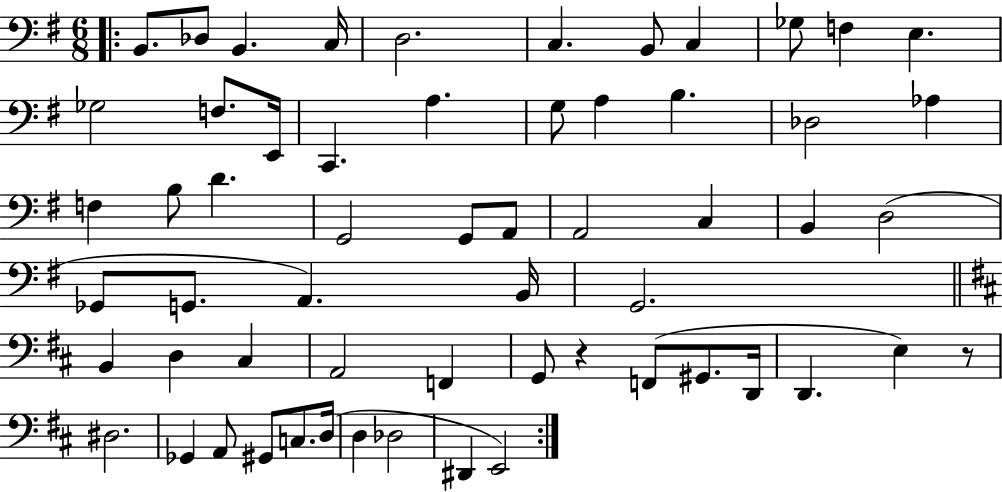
X:1
T:
M:6/8
L:1/8
K:G clef=bass
|: B,,3/2 _D, B,,3 C,/2 | D,6 | C,3 B,, C,2 | _G, =F,2 E,3 |
_G,4 =F,3/2 E,,/2 | C,,3 A,3 | G, A,2 B,3 | _D,4 _A,2 |
=F,2 B, D3 | G,,4 G,, A,, | A,,4 C,2 | B,,2 (D,4 |
_G,, =G,,3/2 A,,3) B,,/2 | G,,6 ||
K:Bm clef=bass
B,,2 D,2 C,2 | A,,4 =F,,2 | G,, z2 (=F,, ^G,,3/2 D,,/2 | D,,3 E,2) z |
^D,6 | _G,,2 A,, ^G,, =C,3/2 (D,/2 | D,2 _D,4 | ^D,,2 E,,4) :|